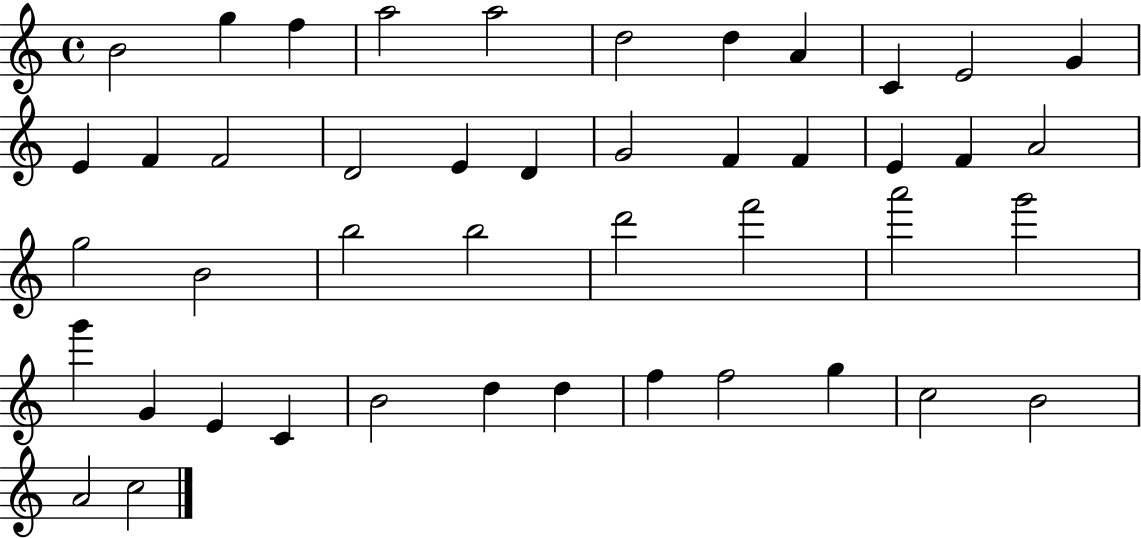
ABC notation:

X:1
T:
M:C
L:1/8
K:C
B4 g2 f2 | a4 a4 | d4 d2 A2 | C2 E4 G2 |
E2 F2 F4 | D4 E2 D2 | G4 F2 F2 | E2 F2 A4 |
g4 B4 | b4 b4 | d'4 f'4 | a'4 g'4 |
g'2 G2 E2 C2 | B4 d2 d2 | f2 f4 g2 | c4 B4 |
A4 c4 |]